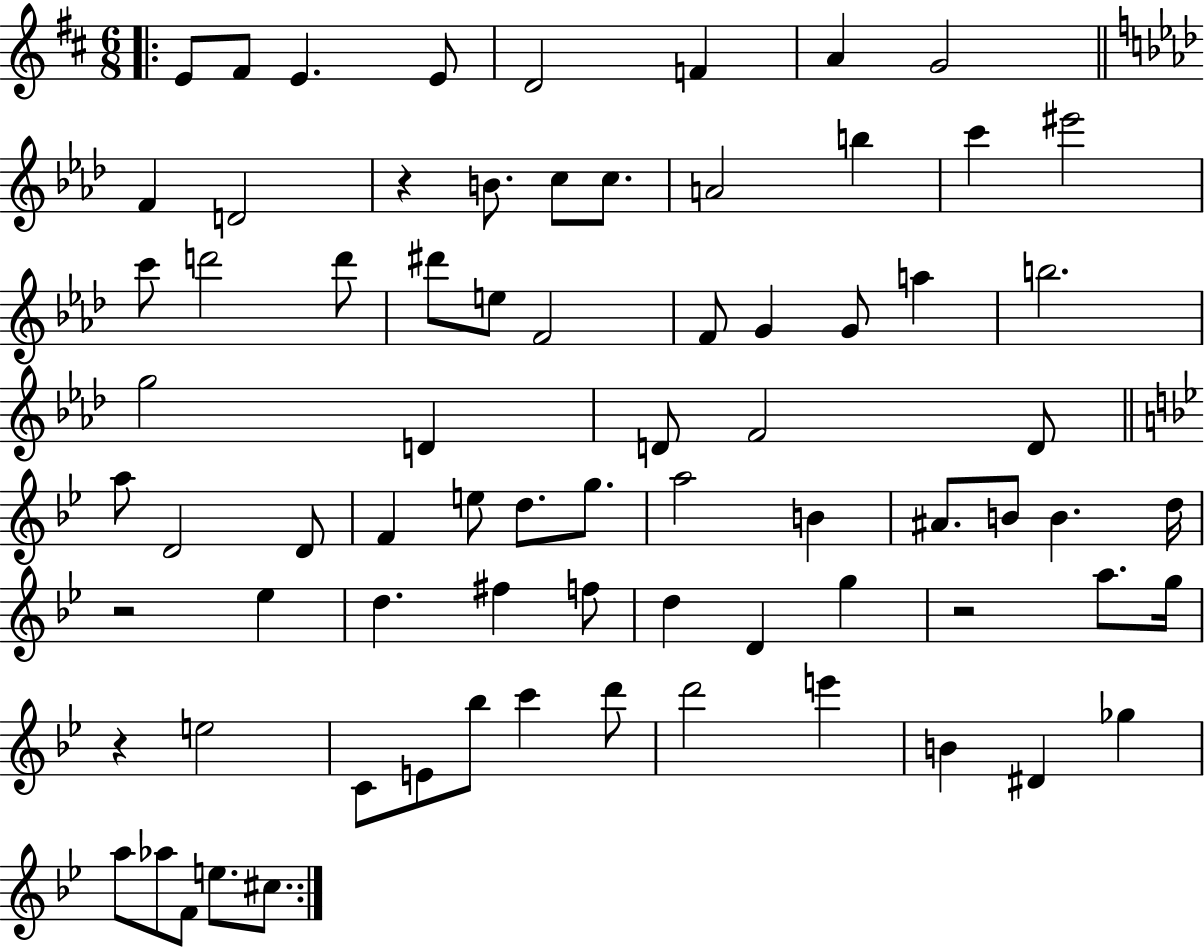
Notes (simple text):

E4/e F#4/e E4/q. E4/e D4/h F4/q A4/q G4/h F4/q D4/h R/q B4/e. C5/e C5/e. A4/h B5/q C6/q E#6/h C6/e D6/h D6/e D#6/e E5/e F4/h F4/e G4/q G4/e A5/q B5/h. G5/h D4/q D4/e F4/h D4/e A5/e D4/h D4/e F4/q E5/e D5/e. G5/e. A5/h B4/q A#4/e. B4/e B4/q. D5/s R/h Eb5/q D5/q. F#5/q F5/e D5/q D4/q G5/q R/h A5/e. G5/s R/q E5/h C4/e E4/e Bb5/e C6/q D6/e D6/h E6/q B4/q D#4/q Gb5/q A5/e Ab5/e F4/e E5/e. C#5/e.